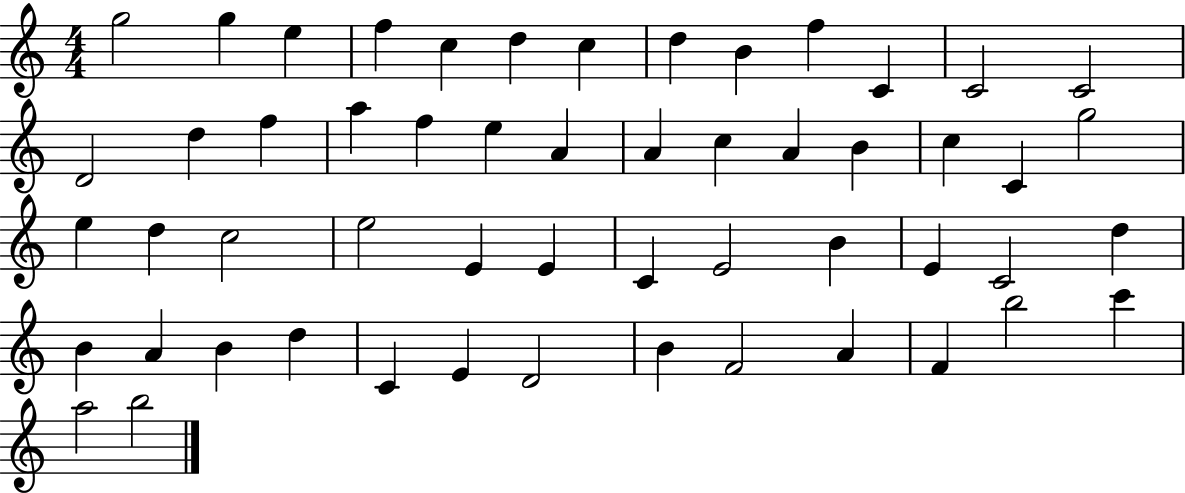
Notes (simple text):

G5/h G5/q E5/q F5/q C5/q D5/q C5/q D5/q B4/q F5/q C4/q C4/h C4/h D4/h D5/q F5/q A5/q F5/q E5/q A4/q A4/q C5/q A4/q B4/q C5/q C4/q G5/h E5/q D5/q C5/h E5/h E4/q E4/q C4/q E4/h B4/q E4/q C4/h D5/q B4/q A4/q B4/q D5/q C4/q E4/q D4/h B4/q F4/h A4/q F4/q B5/h C6/q A5/h B5/h